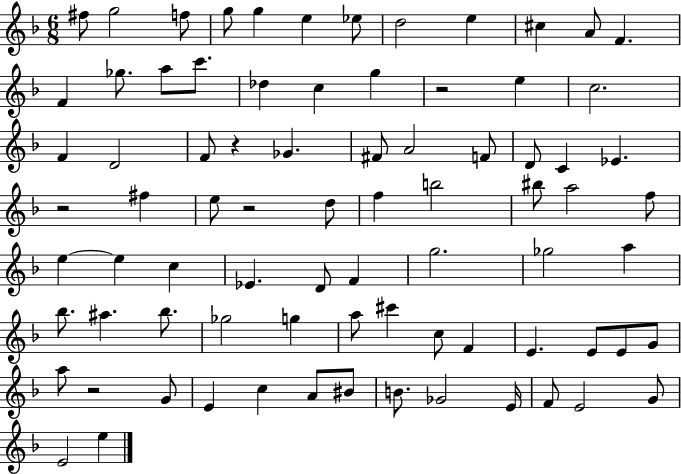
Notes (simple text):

F#5/e G5/h F5/e G5/e G5/q E5/q Eb5/e D5/h E5/q C#5/q A4/e F4/q. F4/q Gb5/e. A5/e C6/e. Db5/q C5/q G5/q R/h E5/q C5/h. F4/q D4/h F4/e R/q Gb4/q. F#4/e A4/h F4/e D4/e C4/q Eb4/q. R/h F#5/q E5/e R/h D5/e F5/q B5/h B#5/e A5/h F5/e E5/q E5/q C5/q Eb4/q. D4/e F4/q G5/h. Gb5/h A5/q Bb5/e. A#5/q. Bb5/e. Gb5/h G5/q A5/e C#6/q C5/e F4/q E4/q. E4/e E4/e G4/e A5/e R/h G4/e E4/q C5/q A4/e B#4/e B4/e. Gb4/h E4/s F4/e E4/h G4/e E4/h E5/q